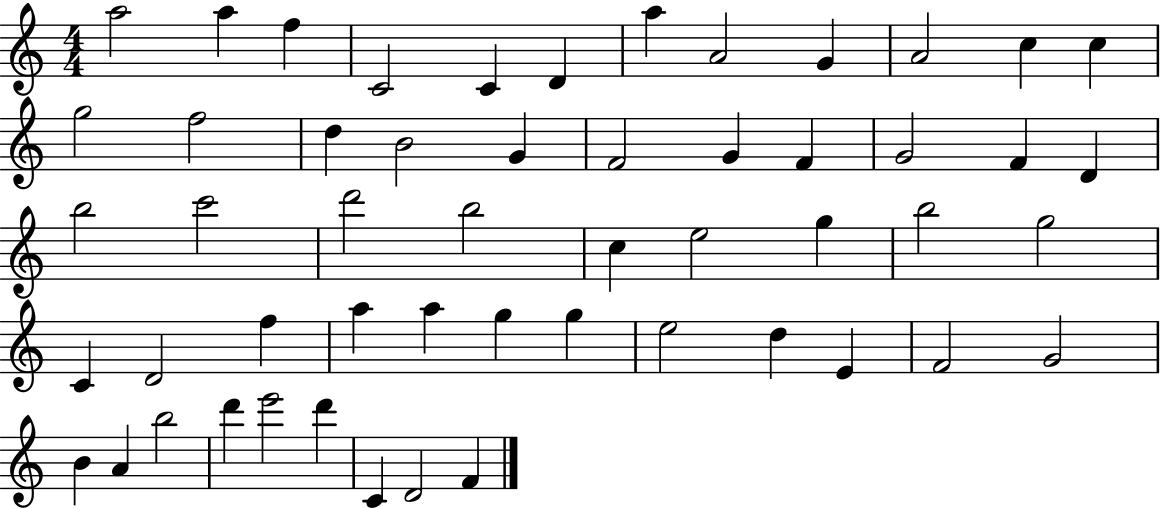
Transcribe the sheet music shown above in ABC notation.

X:1
T:
M:4/4
L:1/8
K:C
a4 a2 f2 | C4 C2 D2 | a2 A4 G2 | A4 c2 c2 |
g4 f4 | d2 B4 G2 | F4 G2 F2 | G4 F2 D2 |
b4 c'4 | d'4 b4 | c2 e4 g2 | b4 g4 |
C2 D4 f2 | a2 a2 g2 g2 | e4 d2 E2 | F4 G4 |
B2 A2 b4 | d'2 e'4 d'2 | C2 D4 F2 |]